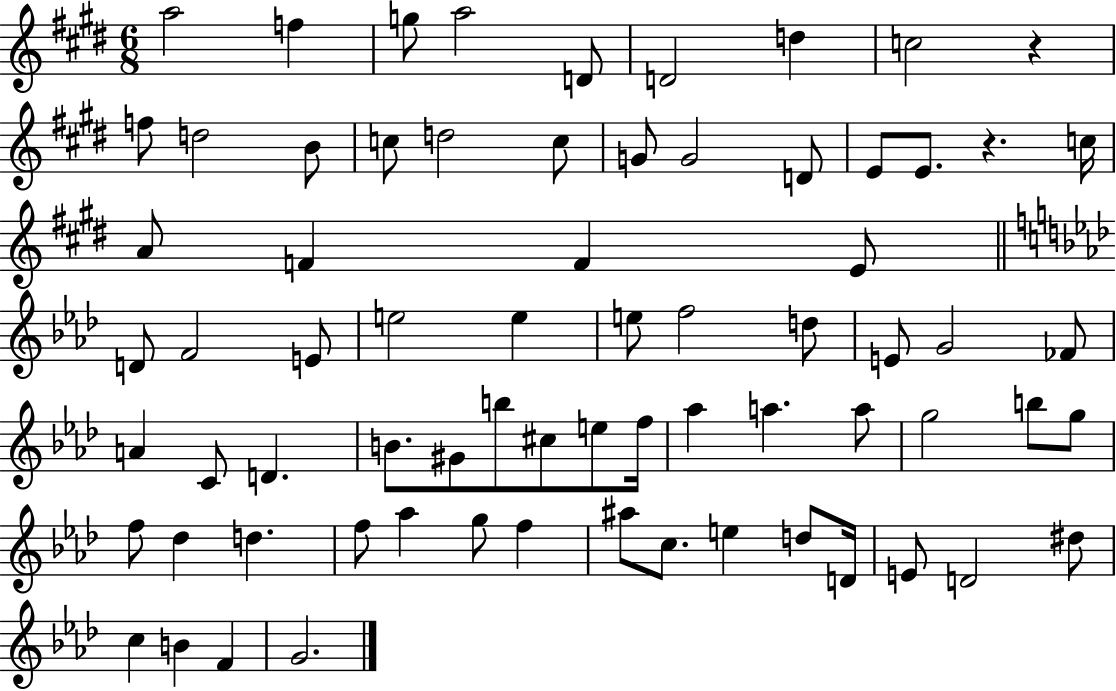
X:1
T:
M:6/8
L:1/8
K:E
a4 =f2 | =g a4 =D | =D4 =d2 | =c4 z2 |
=f =d4 B | =c =d4 =c | =G =G4 =D | E E3/2 z3 =c/2 |
A =F2 =F2 E ||
K:Fm
=D F4 =E | =e4 =e2 | =e f4 =d | =E G4 _F |
=A2 C =D3 | =B3/2 ^G =b ^c =e f/2 | a2 =a3 =a | g4 =b g |
f d2 =d3 | f a2 g f2 | ^a c3/2 =e2 =d =D/2 | =E =D4 ^d |
c2 =B2 F2 | G6 |]